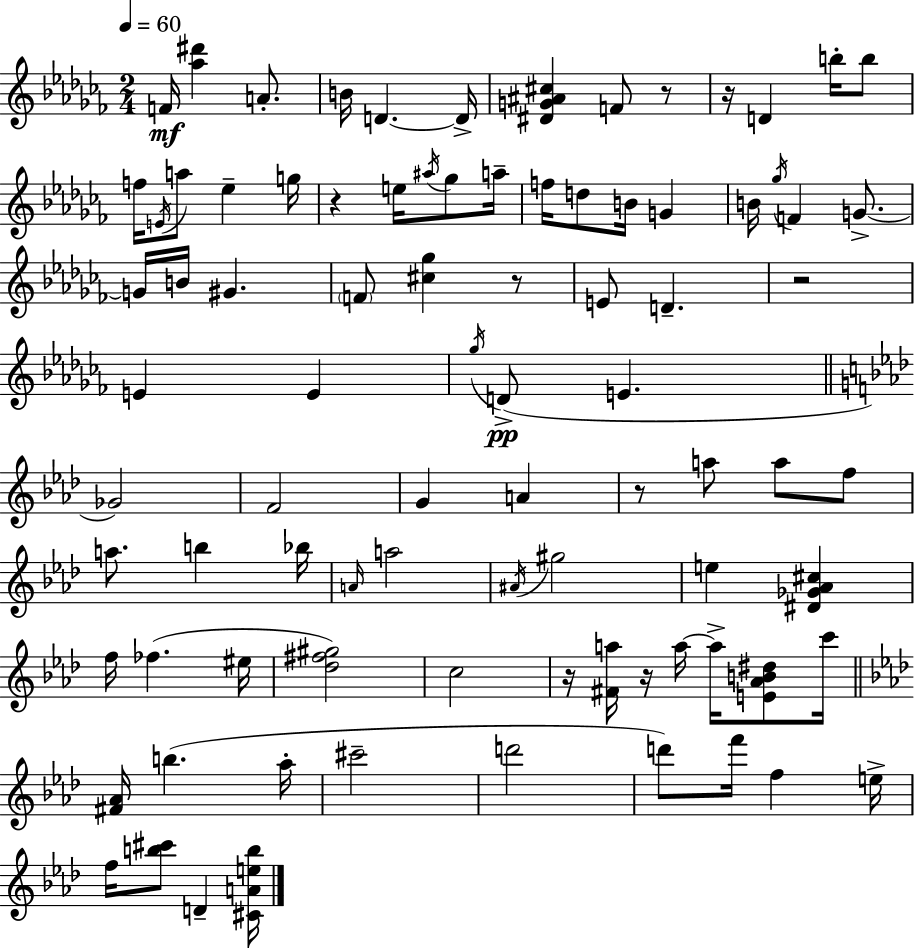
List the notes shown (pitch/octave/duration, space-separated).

F4/s [Ab5,D#6]/q A4/e. B4/s D4/q. D4/s [D#4,G4,A#4,C#5]/q F4/e R/e R/s D4/q B5/s B5/e F5/s {E4/s} A5/e Eb5/q G5/s R/q E5/s {A#5/s} Gb5/e A5/s F5/s D5/e B4/s G4/q B4/s {Gb5/s} F4/q G4/e. G4/s B4/s G#4/q. F4/e [C#5,Gb5]/q R/e E4/e D4/q. R/h E4/q E4/q {Gb5/s} D4/e E4/q. Gb4/h F4/h G4/q A4/q R/e A5/e A5/e F5/e A5/e. B5/q Bb5/s {A4/s} A5/h {A#4/s} G#5/h E5/q [D#4,Gb4,Ab4,C#5]/q F5/s Fb5/q. E#5/s [Db5,F#5,G#5]/h C5/h R/s [F#4,A5]/s R/s A5/s A5/s [E4,Ab4,B4,D#5]/e C6/s [F#4,Ab4]/s B5/q. Ab5/s C#6/h D6/h D6/e F6/s F5/q E5/s F5/s [B5,C#6]/e D4/q [C#4,A4,E5,B5]/s